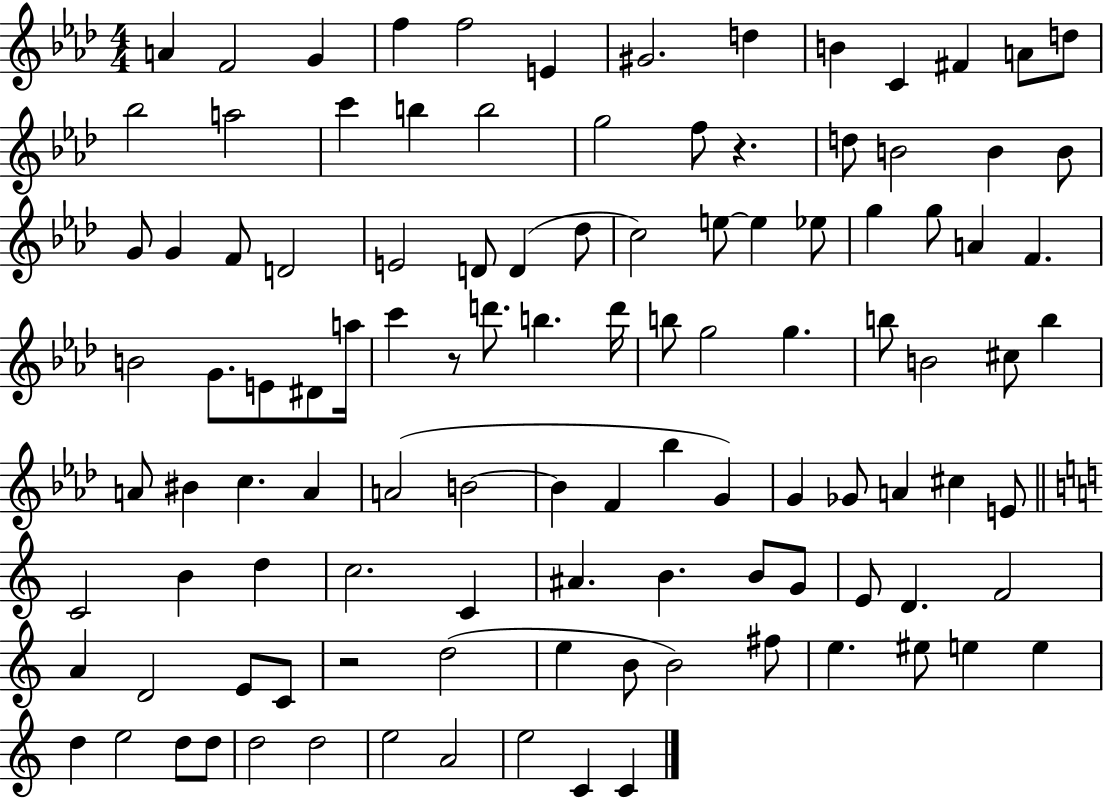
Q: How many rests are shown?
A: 3